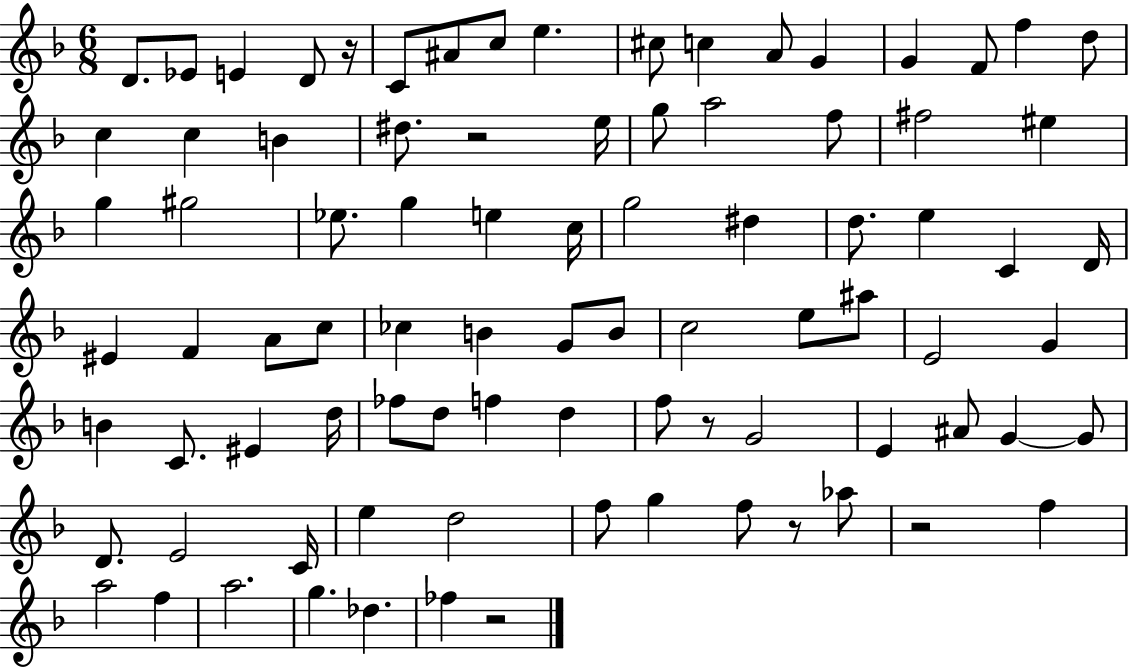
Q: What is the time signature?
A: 6/8